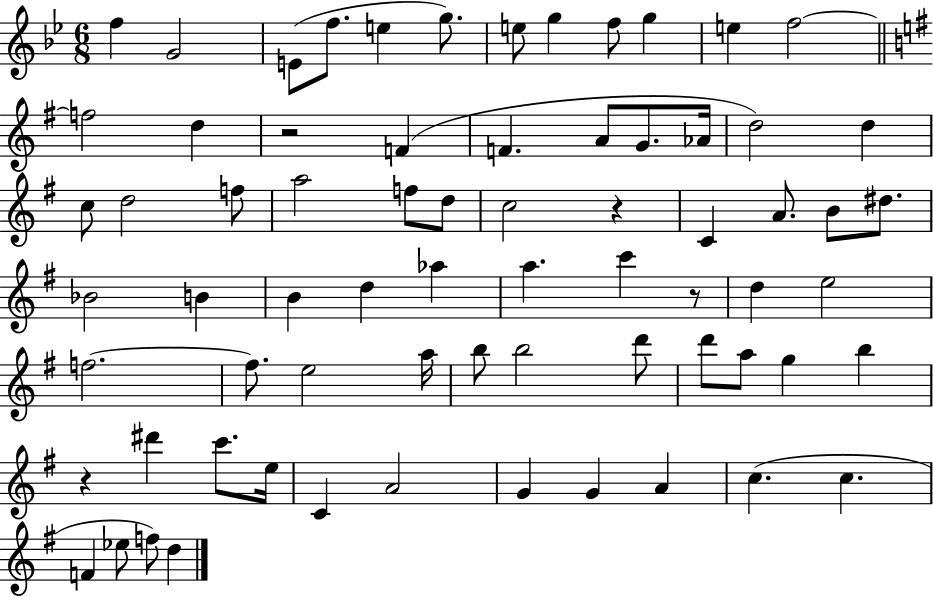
F5/q G4/h E4/e F5/e. E5/q G5/e. E5/e G5/q F5/e G5/q E5/q F5/h F5/h D5/q R/h F4/q F4/q. A4/e G4/e. Ab4/s D5/h D5/q C5/e D5/h F5/e A5/h F5/e D5/e C5/h R/q C4/q A4/e. B4/e D#5/e. Bb4/h B4/q B4/q D5/q Ab5/q A5/q. C6/q R/e D5/q E5/h F5/h. F5/e. E5/h A5/s B5/e B5/h D6/e D6/e A5/e G5/q B5/q R/q D#6/q C6/e. E5/s C4/q A4/h G4/q G4/q A4/q C5/q. C5/q. F4/q Eb5/e F5/e D5/q